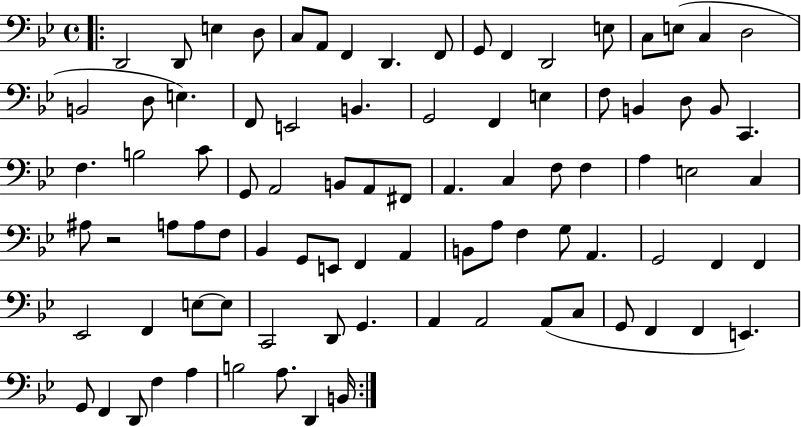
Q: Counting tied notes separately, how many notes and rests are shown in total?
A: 88